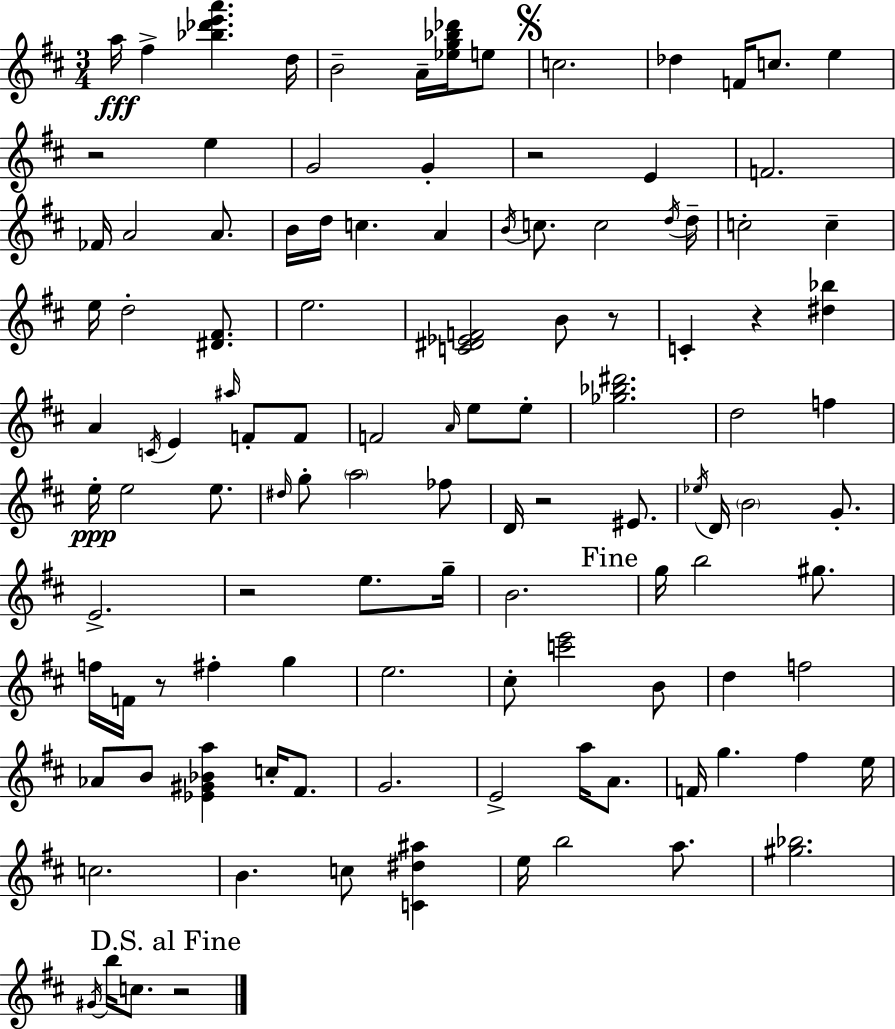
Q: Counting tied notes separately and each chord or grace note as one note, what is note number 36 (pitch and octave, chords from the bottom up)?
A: E5